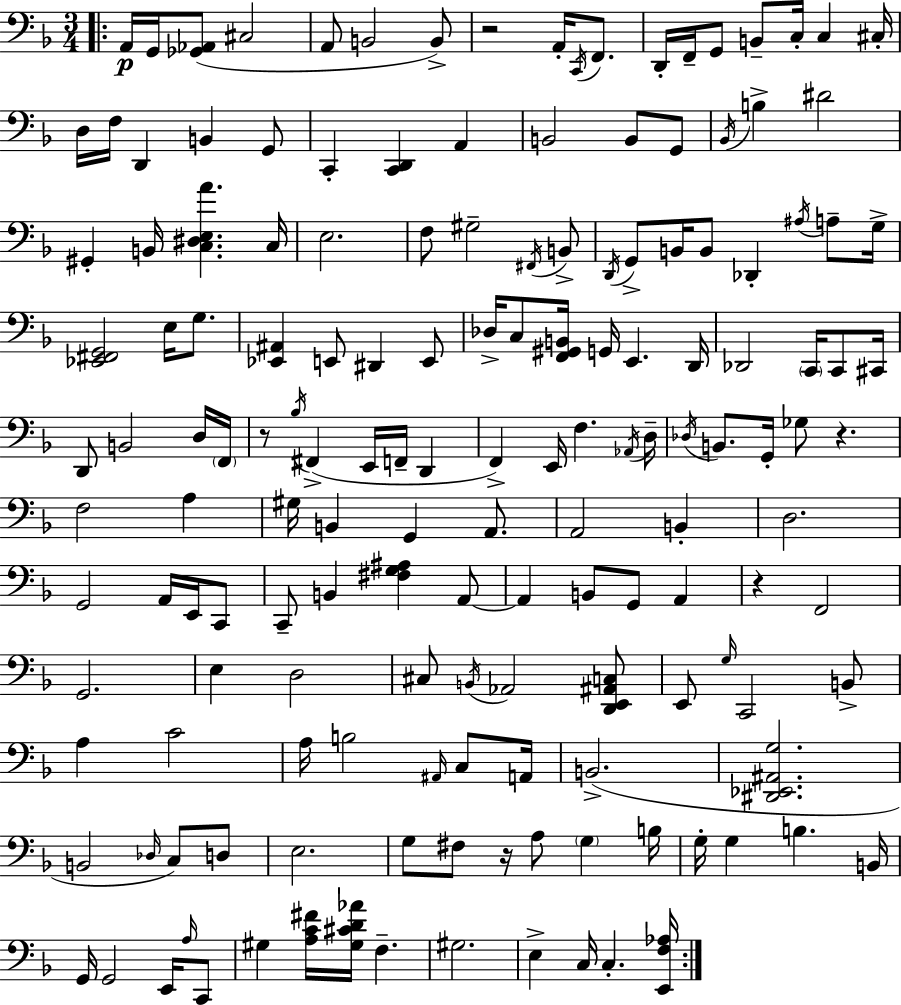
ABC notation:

X:1
T:
M:3/4
L:1/8
K:F clef=bass
|: !p!A,,/2 G,,/2 ([_G,,_A,,] ^C,4 | A,, =B,,4 !accent!=B,,) | z4 .A,,/2 {/C,,/2} F,,3/2 | .D,,/2 !tenuto!F,,/2 G,, !tenuto!=B,, .C,/2 C,2 .^C,/2 |
D,/2 F,/2 D,,2 =B,,2 G,, | .C,,2 [C,,D,,]2 A,,2 | =B,,4 =B,, G,, | {/B,,/2} !accent!=B,2 ^D4 |
.^G,,2 =B,,/2 [C,^D,E,A]3 C,/2 | E,6 | F, !tenuto!^G,4 {/^F,,/2} !accent!=B,, | {/D,,/2} !accent!G,, =B,,/2 =B,, ._D,,2 {/^A,/2} !tenuto!=A, !accent!G,/2 |
[_E,,^F,,G,,]4 =E,/2 G,3/2 | [_E,,^A,,]2 =E,, ^D,,2 =E,, | !accent!_D,/2 C, [F,,^G,,=B,,]/2 =G,,/2 E,,3 =D,,/2 | _D,,4 C,,/2 C,, ^C,,/2 |
D,, =B,,4 D,/2 F,,/2 | z {/B,/2} (!accent!^F,,2 E,,/2 !tenuto!=F,,/2 D,,2 | !accent!F,,2) E,,/2 F,3 {/_A,,/2} !tenuto!D,/2 | {/_D,/2} =B,,3/2 .G,,/2 _G, z3 |
F,4 A,2 | ^G,/2 =B,,2 =G,,2 A,,3/2 | A,,4 .=B,,2 | D,6 |
G,,4 A,,/2 E,,/2 C,, | !tenuto!C,, =B,,2 [^F,G,^A,]2 =A,,- | A,,2 =B,, G,, A,,2 | z2 F,,4 |
G,,6 | E,2 D,4 | ^C, {/=B,,/2} _A,,4 [D,,E,,^A,,=C,] | E,, {G,/2} C,,4 !accent!=B,, |
A,2 C4 | A,/2 =B,4 {^A,,/2} C, =A,,/2 | (!accent!=B,,6 | [^D,,_E,,^A,,G,]6 |
=B,,4 {_D,/2} C,) =D, | E,6 | G, ^F, z/2 A, G,2 =B,/2 | .G,/2 G,2 =B,3 =B,,/2 |
G,,/2 G,,4 E,,/2 {A,/2} C,, | ^G,2 [A,C^F]/2 [^G,^CD_A]/2 !tenuto!=F,3 | ^G,6 | !accent!E,2 C,/2 .C,3 [E,,F,_A,]/2 :|